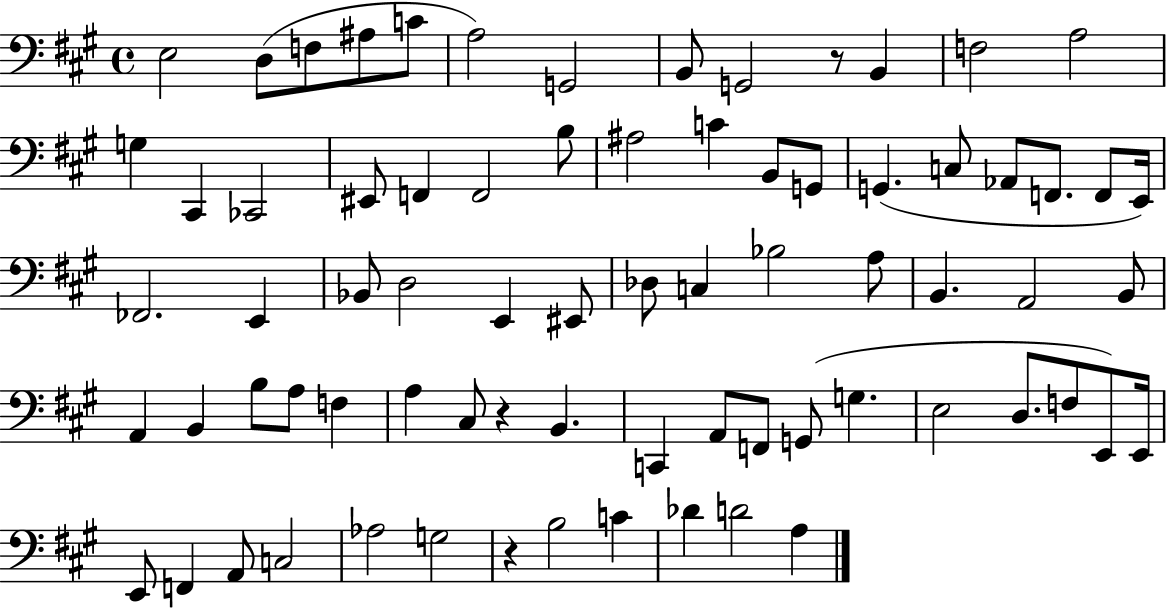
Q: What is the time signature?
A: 4/4